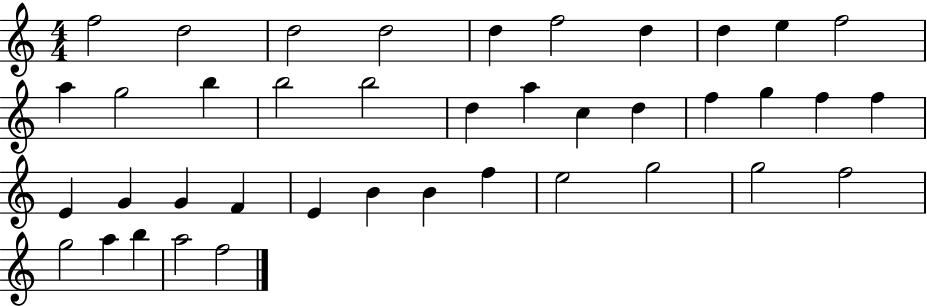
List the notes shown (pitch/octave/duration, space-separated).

F5/h D5/h D5/h D5/h D5/q F5/h D5/q D5/q E5/q F5/h A5/q G5/h B5/q B5/h B5/h D5/q A5/q C5/q D5/q F5/q G5/q F5/q F5/q E4/q G4/q G4/q F4/q E4/q B4/q B4/q F5/q E5/h G5/h G5/h F5/h G5/h A5/q B5/q A5/h F5/h